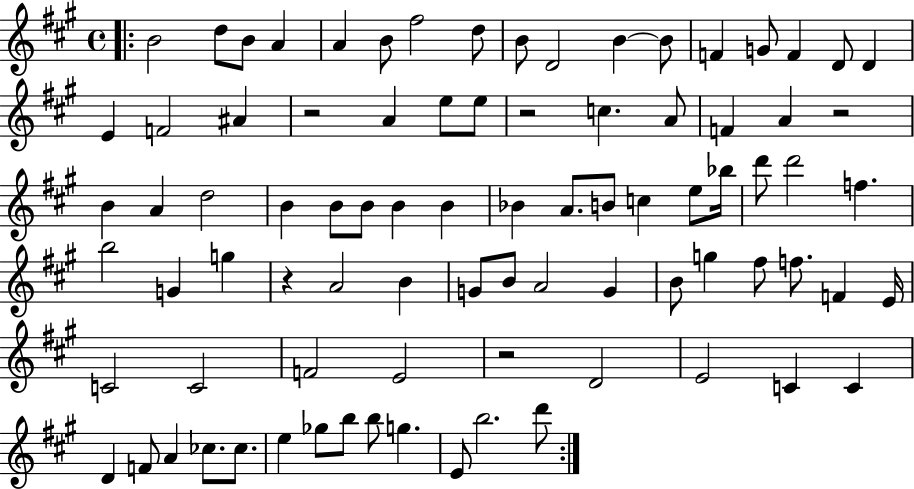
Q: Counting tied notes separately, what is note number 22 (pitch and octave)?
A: E5